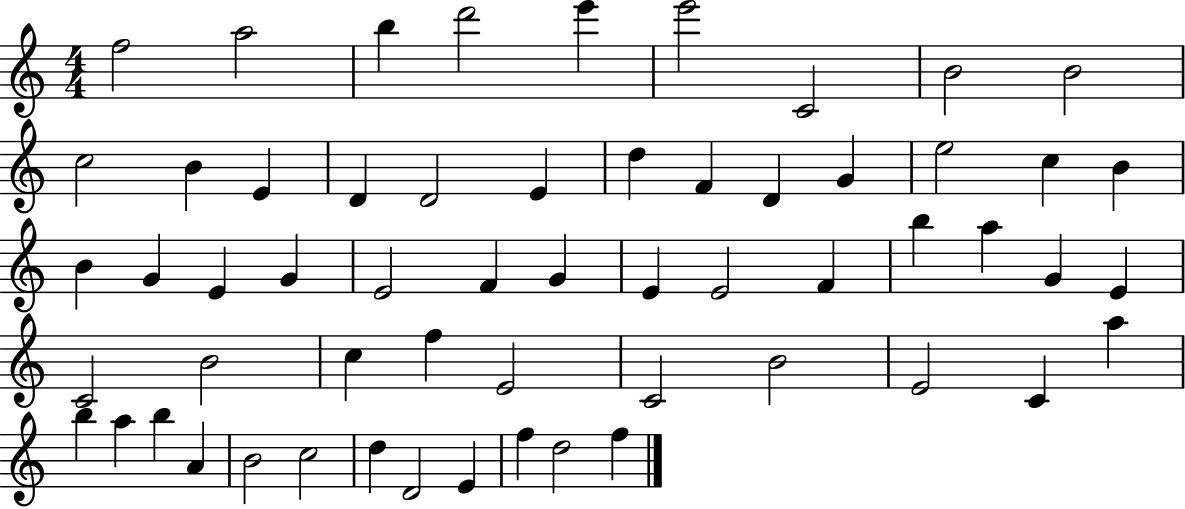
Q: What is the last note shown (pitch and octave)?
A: F5